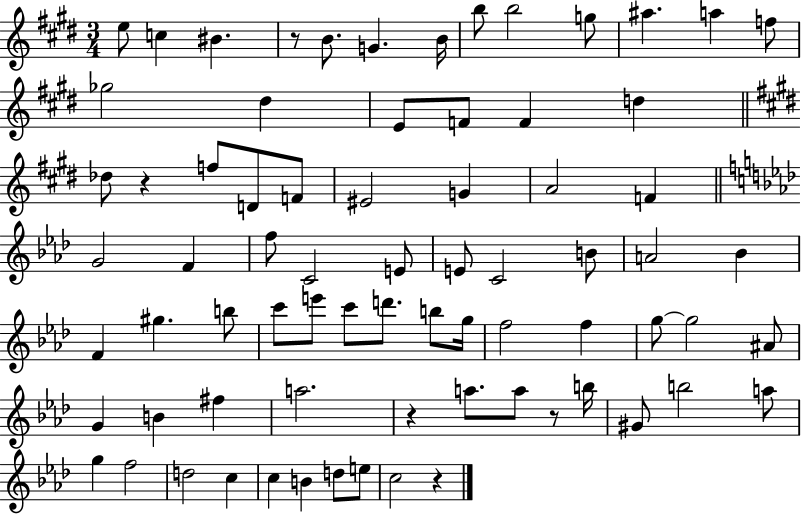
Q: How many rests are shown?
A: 5